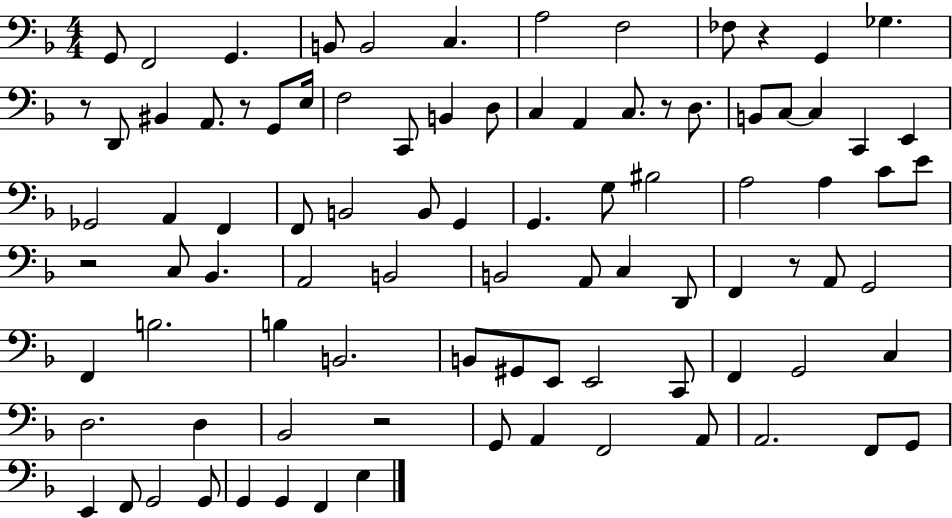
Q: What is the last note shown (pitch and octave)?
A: E3